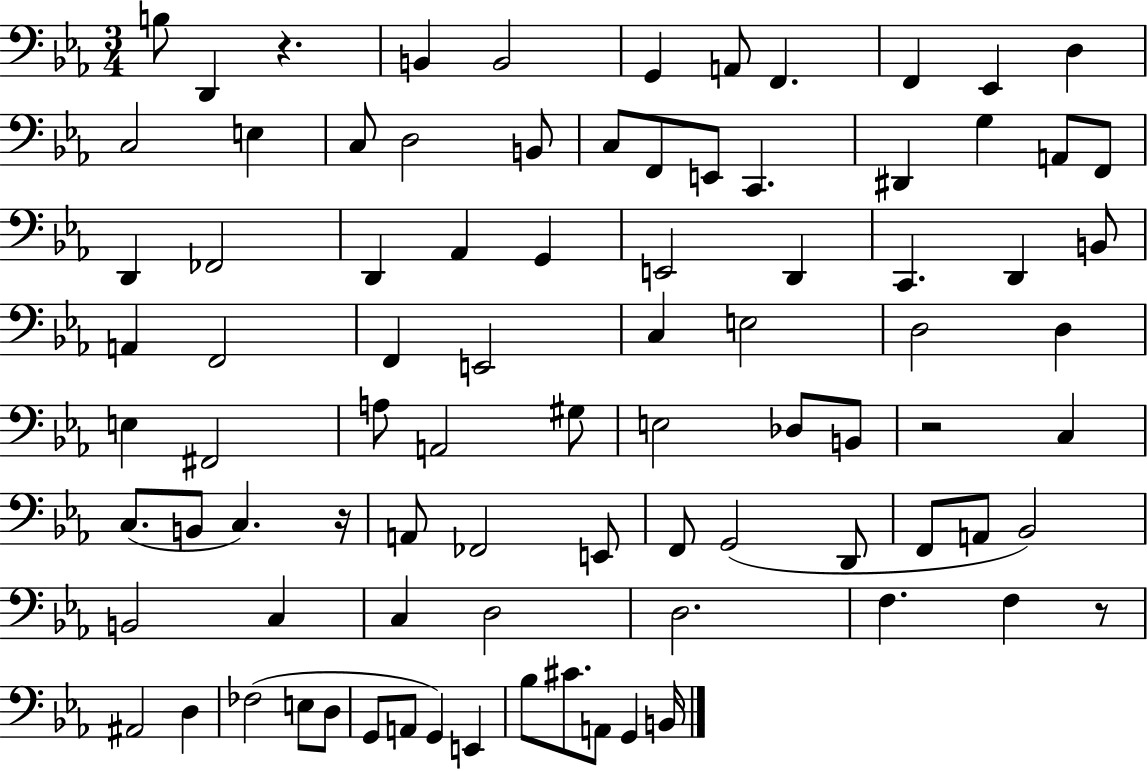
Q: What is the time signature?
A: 3/4